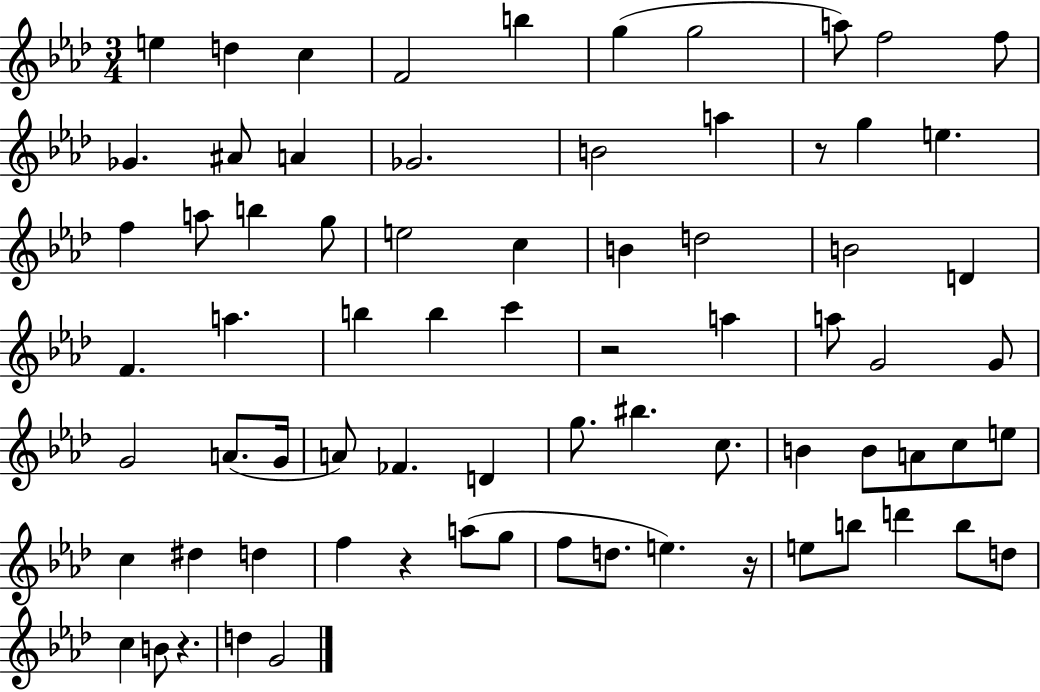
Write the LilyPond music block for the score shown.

{
  \clef treble
  \numericTimeSignature
  \time 3/4
  \key aes \major
  e''4 d''4 c''4 | f'2 b''4 | g''4( g''2 | a''8) f''2 f''8 | \break ges'4. ais'8 a'4 | ges'2. | b'2 a''4 | r8 g''4 e''4. | \break f''4 a''8 b''4 g''8 | e''2 c''4 | b'4 d''2 | b'2 d'4 | \break f'4. a''4. | b''4 b''4 c'''4 | r2 a''4 | a''8 g'2 g'8 | \break g'2 a'8.( g'16 | a'8) fes'4. d'4 | g''8. bis''4. c''8. | b'4 b'8 a'8 c''8 e''8 | \break c''4 dis''4 d''4 | f''4 r4 a''8( g''8 | f''8 d''8. e''4.) r16 | e''8 b''8 d'''4 b''8 d''8 | \break c''4 b'8 r4. | d''4 g'2 | \bar "|."
}